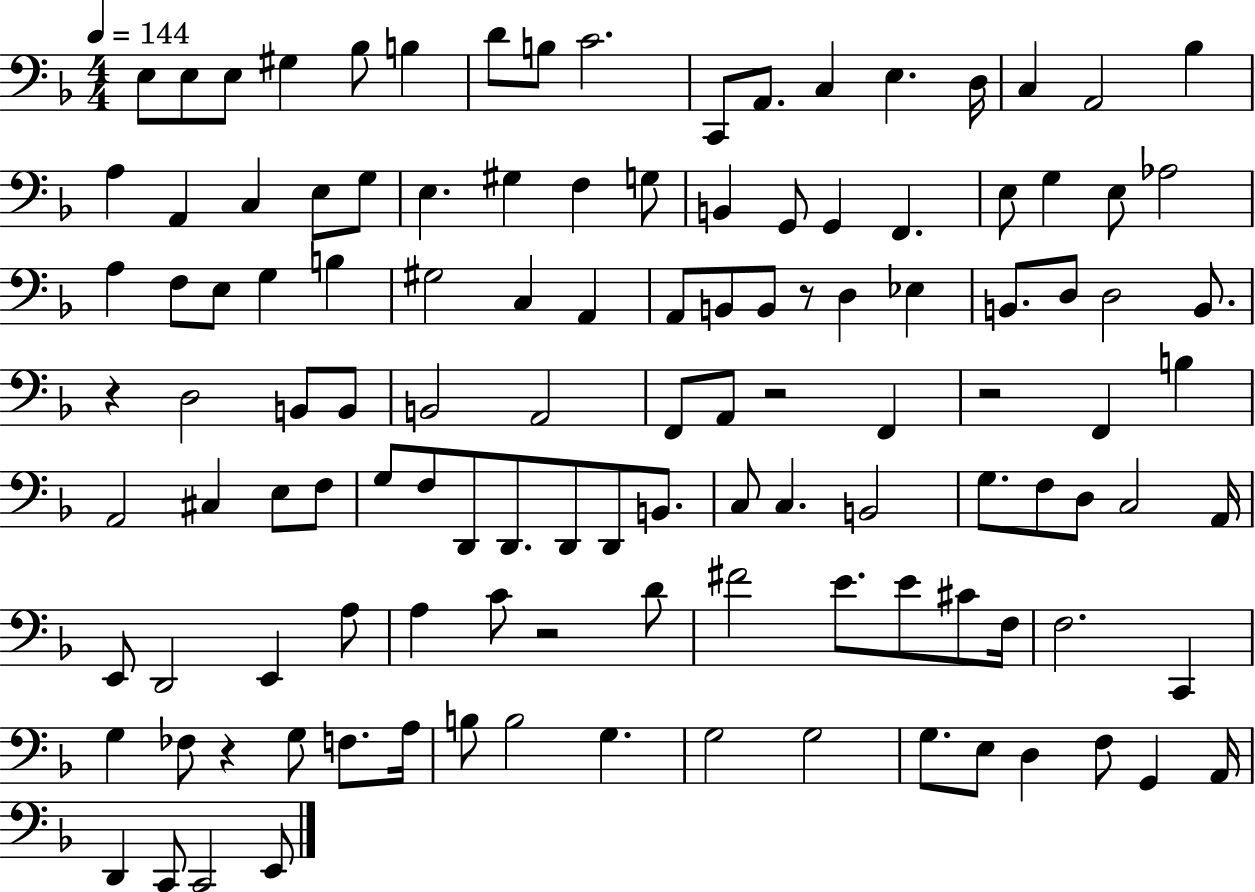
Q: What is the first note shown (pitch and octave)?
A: E3